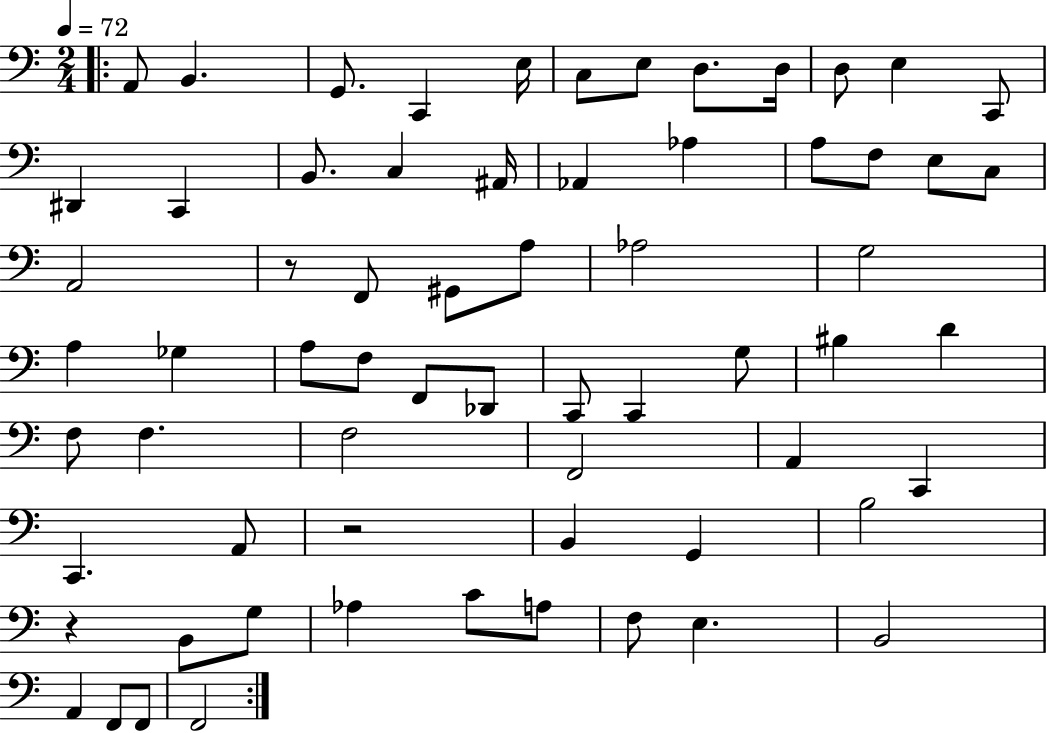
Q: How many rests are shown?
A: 3